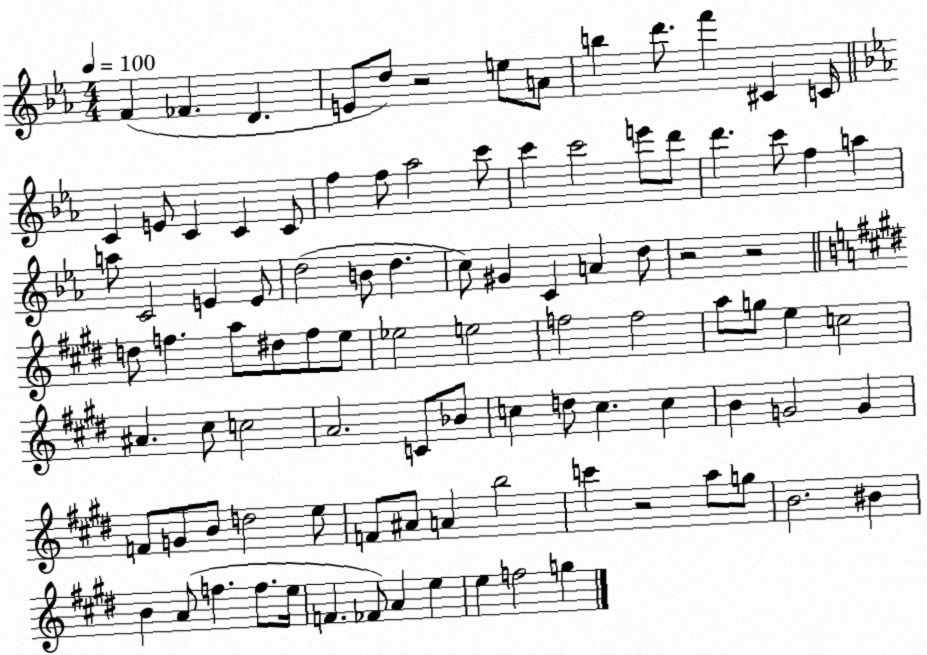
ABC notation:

X:1
T:
M:4/4
L:1/8
Q:1/4=100
K:Eb
(F2 _F3 D3 | =E d) z4 =e =A | =b2 d'3/2 f'2 ^C2 =C/2 ||
K:Eb
C2 =E C2 C2 C | f2 f a4 c' | c'2 c'4 =e' d' | d'3 c' f2 =a2 |
=a C4 =E2 =E | (d4 =B d3 | c) ^G2 C2 =A2 d | z4 z4 ||
K:E
=d =f3 a ^d =f e | _e4 =e4 | =f4 =f4 | a =g e2 =c4 |
^A3 c =c4 | A6 =C _B | =c2 =d =c3 =c2 | B2 =G4 =G2 |
=F =G B =d4 e | =F ^A =A2 b4 | =c'2 z4 a =g | B6 ^B2 |
B2 (A =f3 =f3/2 e/2 | =F3 _F) A2 e2 | e2 =f4 =g2 |]